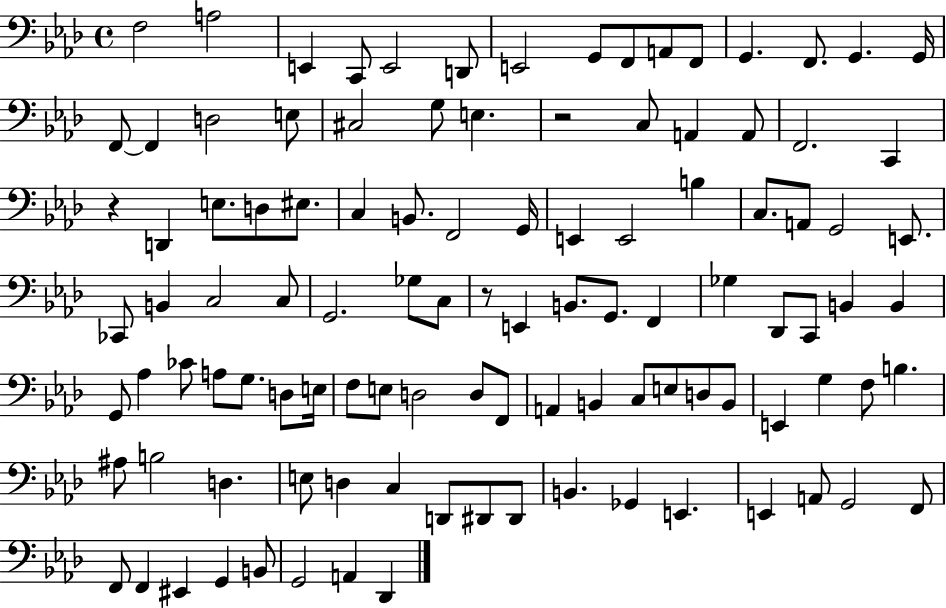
F3/h A3/h E2/q C2/e E2/h D2/e E2/h G2/e F2/e A2/e F2/e G2/q. F2/e. G2/q. G2/s F2/e F2/q D3/h E3/e C#3/h G3/e E3/q. R/h C3/e A2/q A2/e F2/h. C2/q R/q D2/q E3/e. D3/e E#3/e. C3/q B2/e. F2/h G2/s E2/q E2/h B3/q C3/e. A2/e G2/h E2/e. Cb2/e B2/q C3/h C3/e G2/h. Gb3/e C3/e R/e E2/q B2/e. G2/e. F2/q Gb3/q Db2/e C2/e B2/q B2/q G2/e Ab3/q Cb4/e A3/e G3/e. D3/e E3/s F3/e E3/e D3/h D3/e F2/e A2/q B2/q C3/e E3/e D3/e B2/e E2/q G3/q F3/e B3/q. A#3/e B3/h D3/q. E3/e D3/q C3/q D2/e D#2/e D#2/e B2/q. Gb2/q E2/q. E2/q A2/e G2/h F2/e F2/e F2/q E#2/q G2/q B2/e G2/h A2/q Db2/q